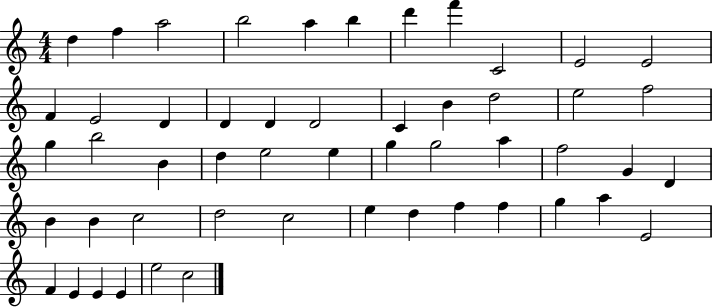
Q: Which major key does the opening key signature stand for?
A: C major